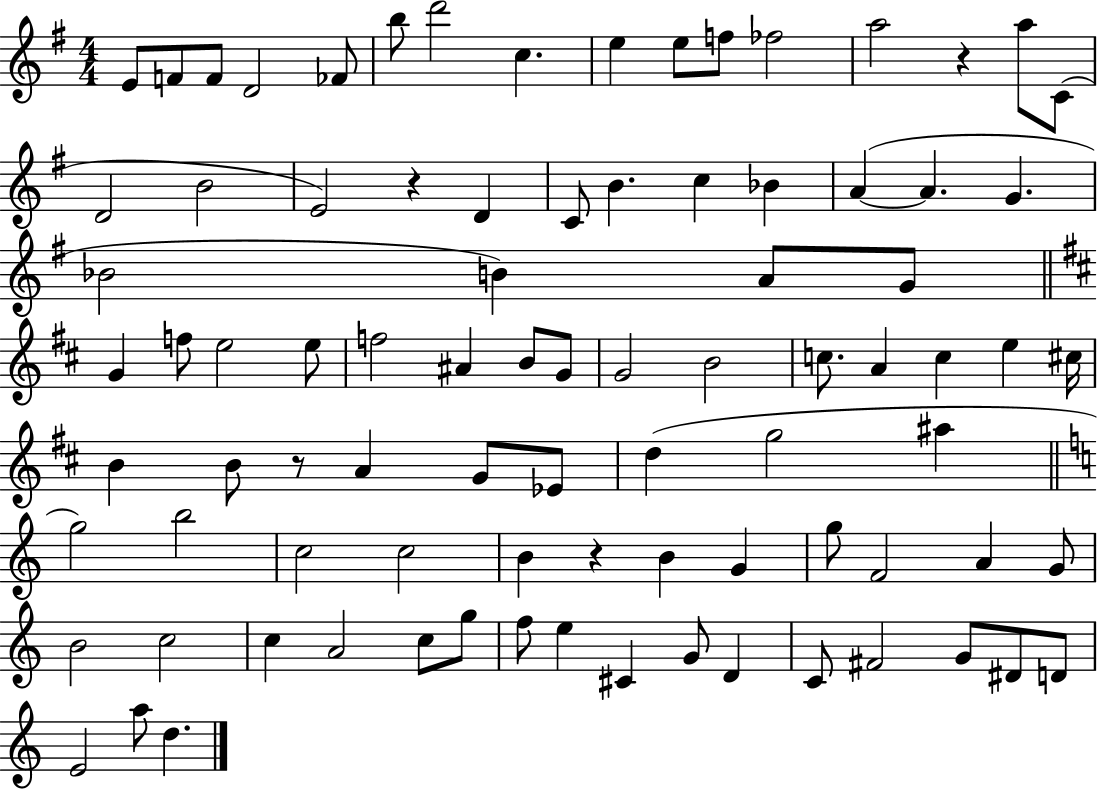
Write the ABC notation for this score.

X:1
T:
M:4/4
L:1/8
K:G
E =F =F D4 _F | b d'4 c3 | e2 e =f _f4 | a4 z2 a (C |
D4 B4 | E4) z2 D2 | C B3 c2 _B2 | (A2- A3 G3 |
_B4 =B2) A G ||
K:D
G2 =f e4 e | =f4 ^A2 B G | G4 B4 | =c3/2 A2 =c2 e2 ^c/2 |
B2 B z A2 G _E | (d2 g4 ^a2 ||
K:C
g4) b4 | c4 c4 | B2 z2 B2 G2 | g F4 A2 G |
B4 c4 | c2 A4 c g | f e2 ^C2 G D2 | C ^F4 G ^D =D |
E4 a d3 |]